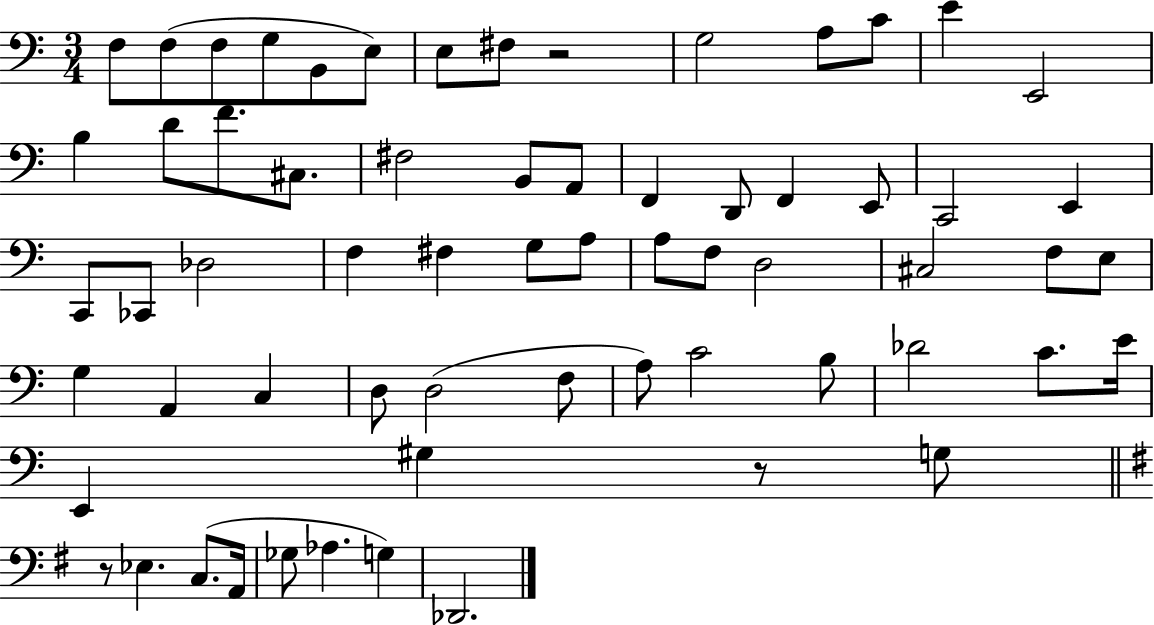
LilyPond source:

{
  \clef bass
  \numericTimeSignature
  \time 3/4
  \key c \major
  f8 f8( f8 g8 b,8 e8) | e8 fis8 r2 | g2 a8 c'8 | e'4 e,2 | \break b4 d'8 f'8. cis8. | fis2 b,8 a,8 | f,4 d,8 f,4 e,8 | c,2 e,4 | \break c,8 ces,8 des2 | f4 fis4 g8 a8 | a8 f8 d2 | cis2 f8 e8 | \break g4 a,4 c4 | d8 d2( f8 | a8) c'2 b8 | des'2 c'8. e'16 | \break e,4 gis4 r8 g8 | \bar "||" \break \key g \major r8 ees4. c8.( a,16 | ges8 aes4. g4) | des,2. | \bar "|."
}